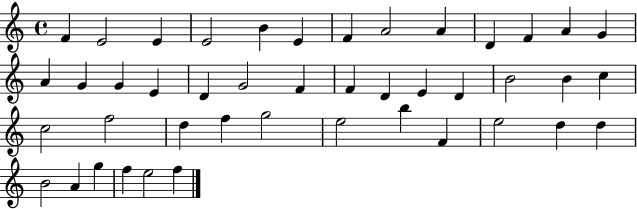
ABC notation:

X:1
T:
M:C
L:1/8
K:C
F2 E4 E2 | E4 B2 E2 | F2 A4 A2 | D2 F2 A2 G2 |
A2 G2 G2 E2 | D2 G4 F2 | F2 D2 E2 D2 | B4 B2 c2 |
c4 f4 | d2 f2 g4 | e4 b2 F2 | e4 d2 d2 |
B4 A2 g2 | f2 e4 f2 |]